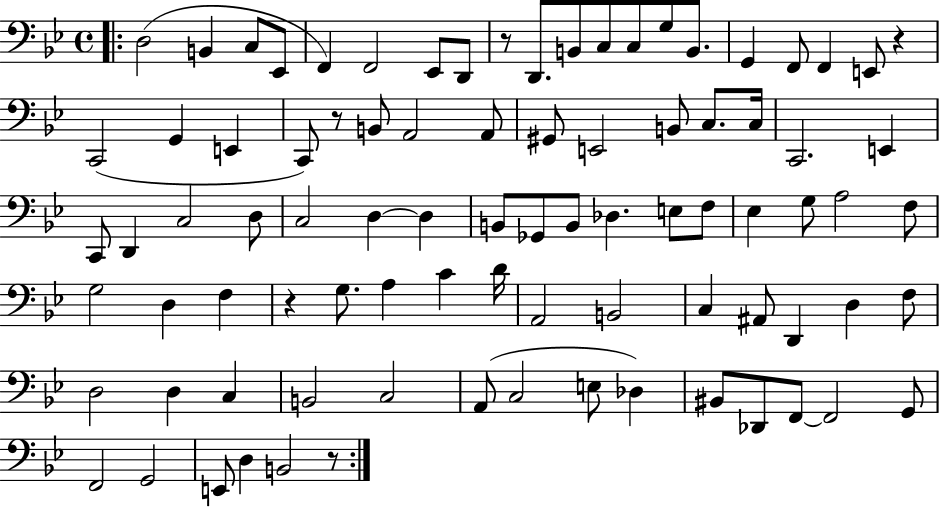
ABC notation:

X:1
T:
M:C
L:1/8
K:Bb clef=bass
|: (D,4 =B,,2 C, E,, | F,,2) F,,4 E,, D,, | z D,,3/2 =B,, C, C, G, =B,,3/2 | G,,2 F,, F,,2 =E,, z2 |
(C,,4 G,,2 =E,,2 | C,,) z =B,, A,,4 A,, | ^G,, =E,,4 =B,, C,3/2 C,/2 | C,,6 =E,,2 |
C,, D,,2 C,4 D, | C,4 D,2- D,2 | =B,, _G,, =B,, _D,3 =E, F, | E,2 G, A,4 F, |
G,4 D,2 F,2 | z2 G,3/2 A,2 C2 D/2 | A,,4 =B,,4 | C,2 ^A,, D,,2 D,2 F, |
D,4 D,2 C,2 | =B,,4 C,4 | (A,, C,4 =E, _D,2) | ^B,, _D,, F,,- F,,4 G,, |
F,,4 G,,4 | =E,, D,2 =B,,4 z :|